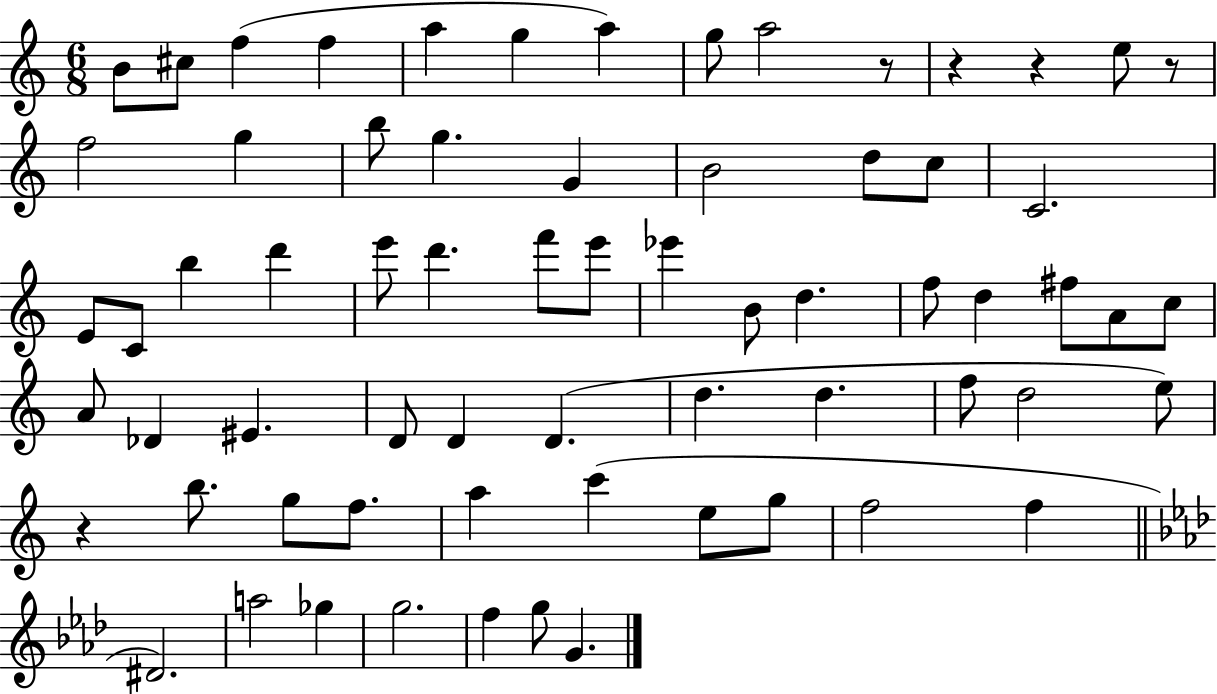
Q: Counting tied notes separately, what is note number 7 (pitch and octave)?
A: A5